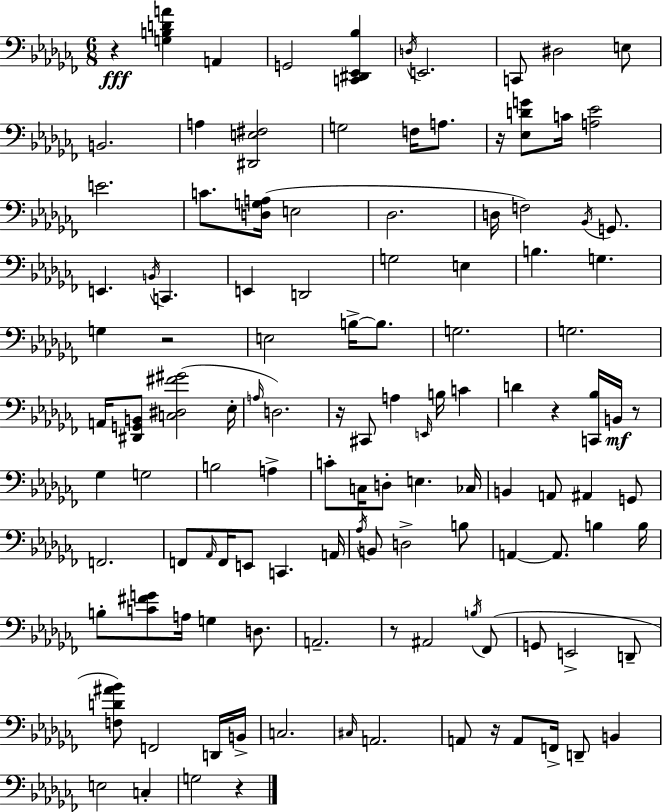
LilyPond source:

{
  \clef bass
  \numericTimeSignature
  \time 6/8
  \key aes \minor
  r4\fff <g b d' a'>4 a,4 | g,2 <c, dis, ees, bes>4 | \acciaccatura { d16 } e,2. | c,8 dis2 e8 | \break b,2. | a4 <dis, e fis>2 | g2 f16 a8. | r16 <ees d' g'>8 c'16 <a ees'>2 | \break e'2. | c'8. <d g a>16( e2 | des2. | d16 f2) \acciaccatura { bes,16 } g,8. | \break e,4. \acciaccatura { b,16 } c,4. | e,4 d,2 | g2 e4 | b4. g4. | \break g4 r2 | e2 b16->~ b8. | g2. | g2. | \break a,16 <dis, g, b,>8 <c dis fis' gis'>2( ees16-. | \grace { a16 }) d2. | r16 cis,8 a4 \grace { e,16 } b16 c'4 | d'4 r4 <c, bes>16 b,16\mf r8 | \break ges4 g2 | b2 a4-> | c'8-. c16 d8-. e4. ces16 | b,4 a,8 ais,4 g,8 | \break f,2. | f,8 \grace { aes,16 } f,16 e,8 c,4. a,16 | \acciaccatura { aes16 } b,8 d2-> b8 | a,4~ a,8. b4 b16 | \break b8-. <c' fis' g'>8 a16 g4 d8. | a,2.-- | r8 ais,2 \acciaccatura { b16 } fes,8( | g,8 e,2-> d,8-- | \break <f d' ais' bes'>8) f,2 d,16 b,16-> | c2. | \grace { cis16 } a,2. | a,8 r16 a,8 f,16-> d,8-- b,4 | \break e2 c4-. | g2 r4 | \bar "|."
}